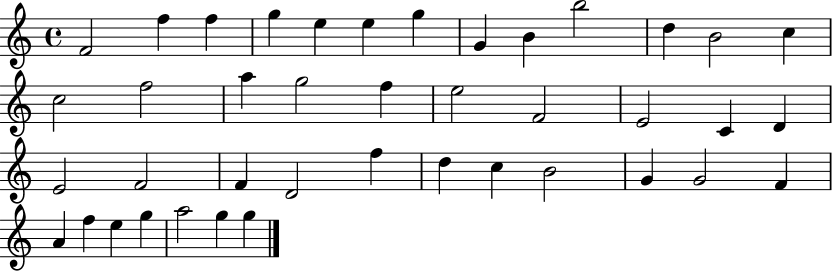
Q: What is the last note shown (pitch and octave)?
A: G5